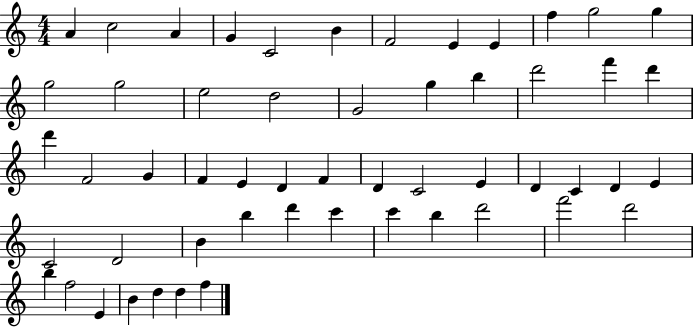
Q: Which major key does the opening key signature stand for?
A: C major